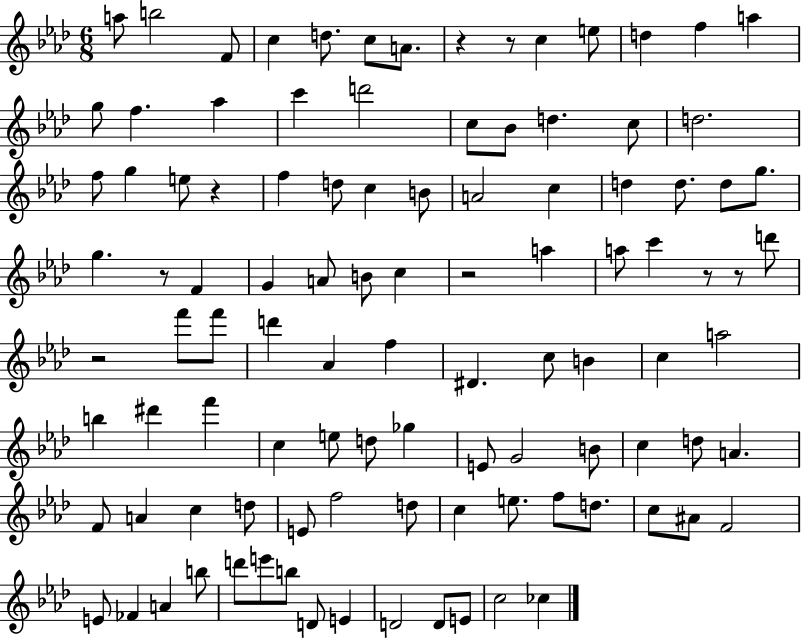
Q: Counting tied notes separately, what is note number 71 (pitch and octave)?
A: C5